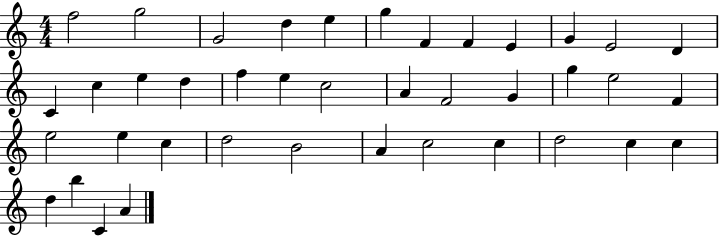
X:1
T:
M:4/4
L:1/8
K:C
f4 g4 | G4 d2 e2 | g2 F2 F2 E2 | G2 E4 D2 |
C2 c2 e2 d2 | f2 e2 c4 | A2 F4 G2 | g2 e4 F2 |
e4 e2 c2 | d4 B4 | A2 c4 c2 | d4 c2 c2 |
d2 b2 C2 A2 |]